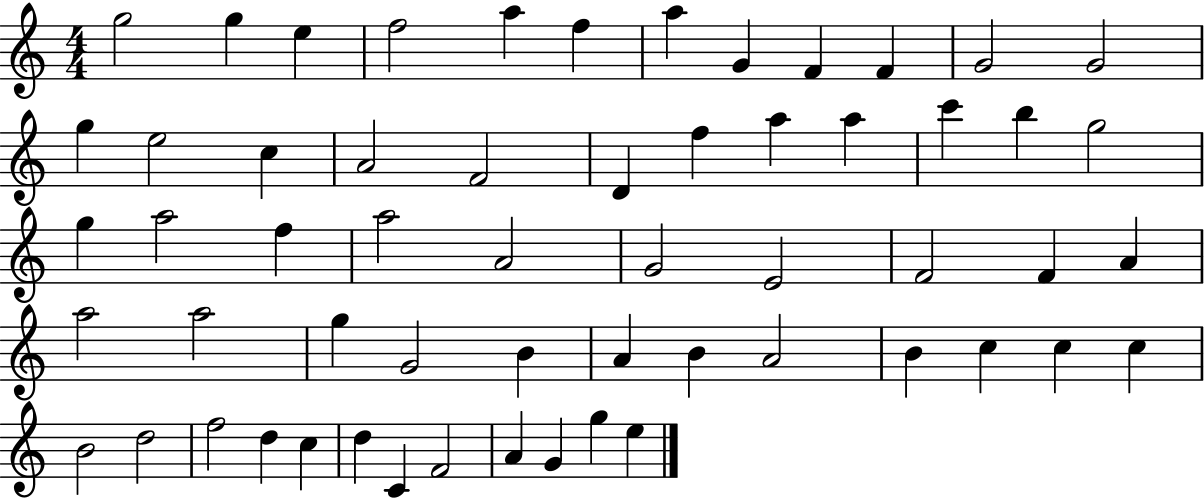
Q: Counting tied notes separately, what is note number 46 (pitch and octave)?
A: C5